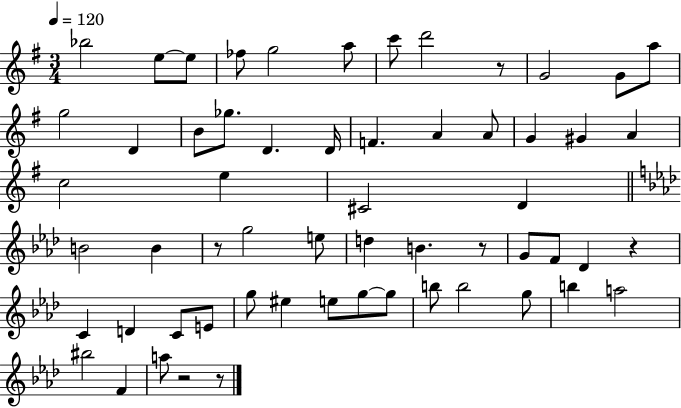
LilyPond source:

{
  \clef treble
  \numericTimeSignature
  \time 3/4
  \key g \major
  \tempo 4 = 120
  bes''2 e''8~ e''8 | fes''8 g''2 a''8 | c'''8 d'''2 r8 | g'2 g'8 a''8 | \break g''2 d'4 | b'8 ges''8. d'4. d'16 | f'4. a'4 a'8 | g'4 gis'4 a'4 | \break c''2 e''4 | cis'2 d'4 | \bar "||" \break \key aes \major b'2 b'4 | r8 g''2 e''8 | d''4 b'4. r8 | g'8 f'8 des'4 r4 | \break c'4 d'4 c'8 e'8 | g''8 eis''4 e''8 g''8~ g''8 | b''8 b''2 g''8 | b''4 a''2 | \break bis''2 f'4 | a''8 r2 r8 | \bar "|."
}